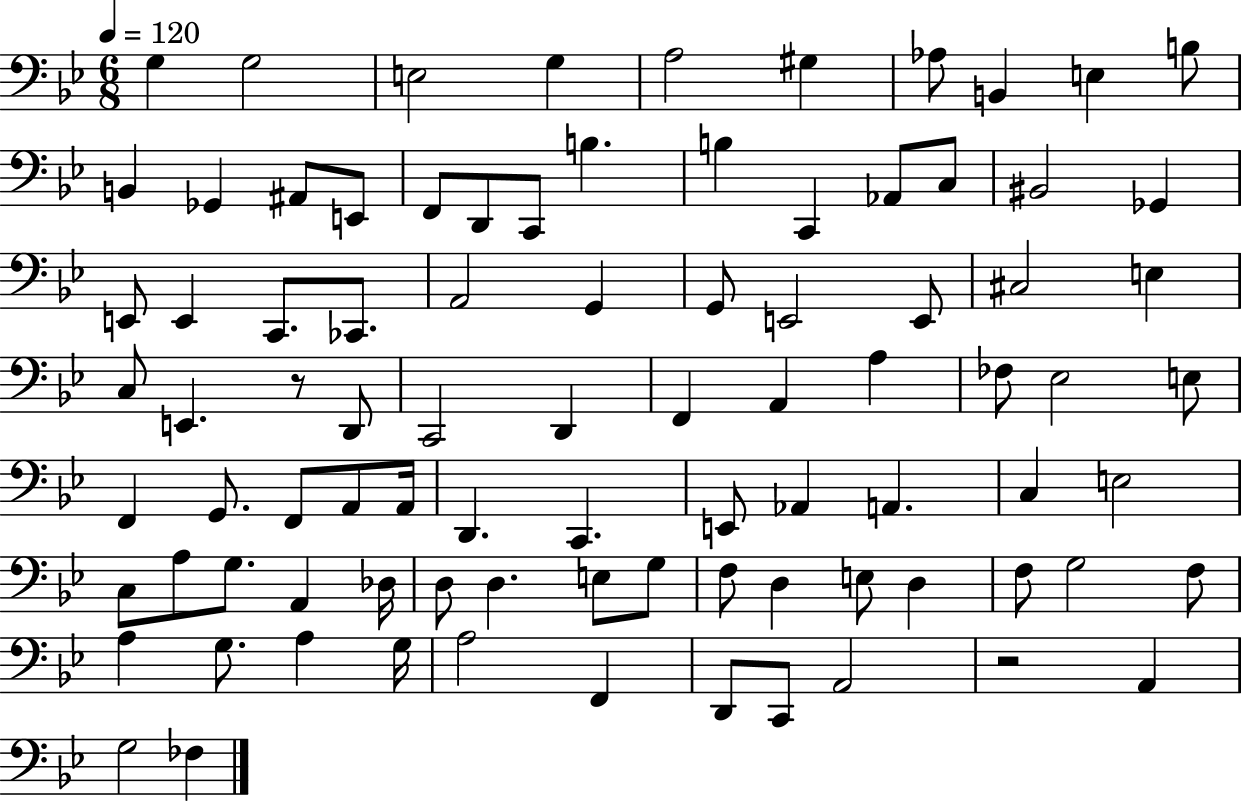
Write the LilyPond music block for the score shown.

{
  \clef bass
  \numericTimeSignature
  \time 6/8
  \key bes \major
  \tempo 4 = 120
  g4 g2 | e2 g4 | a2 gis4 | aes8 b,4 e4 b8 | \break b,4 ges,4 ais,8 e,8 | f,8 d,8 c,8 b4. | b4 c,4 aes,8 c8 | bis,2 ges,4 | \break e,8 e,4 c,8. ces,8. | a,2 g,4 | g,8 e,2 e,8 | cis2 e4 | \break c8 e,4. r8 d,8 | c,2 d,4 | f,4 a,4 a4 | fes8 ees2 e8 | \break f,4 g,8. f,8 a,8 a,16 | d,4. c,4. | e,8 aes,4 a,4. | c4 e2 | \break c8 a8 g8. a,4 des16 | d8 d4. e8 g8 | f8 d4 e8 d4 | f8 g2 f8 | \break a4 g8. a4 g16 | a2 f,4 | d,8 c,8 a,2 | r2 a,4 | \break g2 fes4 | \bar "|."
}